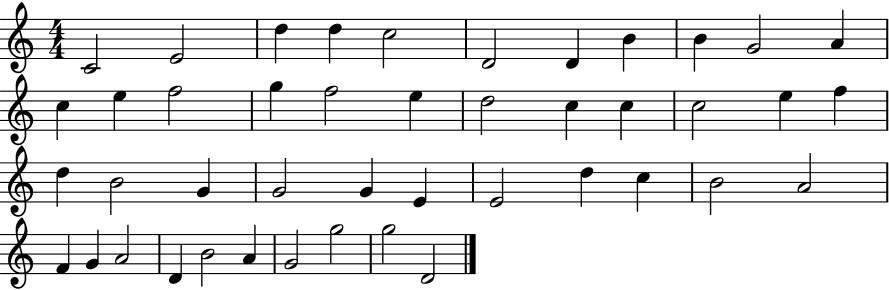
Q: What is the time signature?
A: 4/4